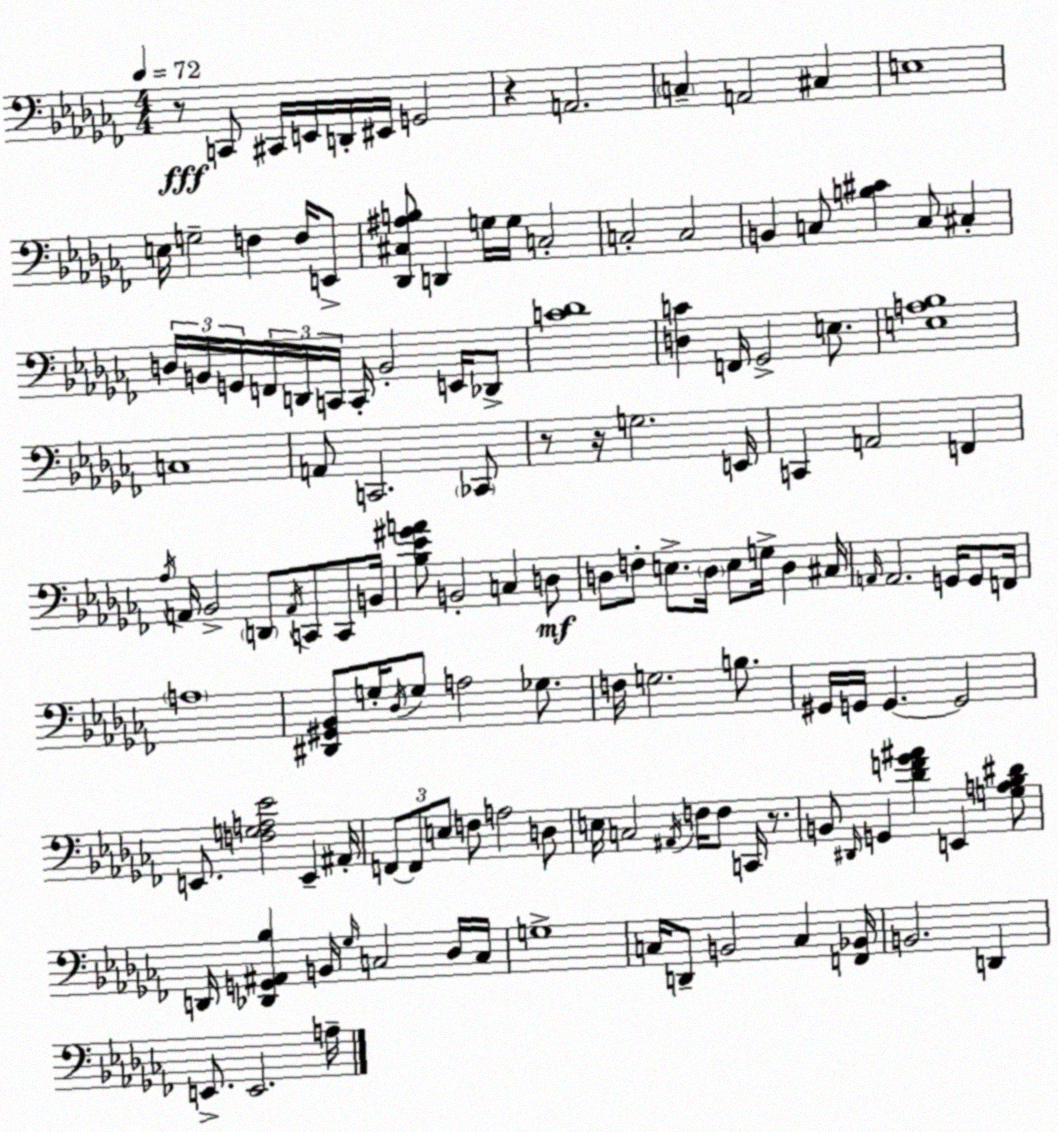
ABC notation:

X:1
T:
M:4/4
L:1/8
Q:1/4=72
K:Abm clef=bass
!fff!z =C,, ^C,,/2 =E,,/2 .=D,,/2 ^E,,/2 =G,,4 | z2 =A,,6 | !tenuto!=C,2 =A,,4 ^C,2 | =E,8 |
=E,/2 !tenuto!=G,4 =F,2 =F,/2 !accent!=E,, | [D,,^C,^A,=B,] =D,,2 =G,/2 =G,/2 .=C,4 | .=C,4 =C,4 | =B,,2 =C, [=B,^C]2 =C, .^C,2 |
(3=D,/2 =B,,/2 =G,,/2 (3=F,,/2 =D,,/2 =C,,/2 .=C,,/2 .=B,,4 =E,,/2 !accent!_D,, | [=CD]8 | [=D,=C]2 =F,,/2 !accent!G,,4 =E,3/2 | [=E,=A,B,]8 |
=C,8 | =A,, =C,,6 _C,, | z z/2 =G,6 =E,,/2 | =C,,2 =A,,4 =F,,2 |
{/A,/2} =A,,/2 !accent!B,,4 =D,, {/=A,,/2} =C,, =C,, =B,,/2 | [B,E^G=A] .=B,,4 =C,2 !mf!=D, | =D, .=F, !accent!=E,3/2 =D,/2 =E, !accent!=G,/2 =D,2 ^C,/2 | {=A,,/2} =A,,6 =G,,/2 =G,, =F,,/2 |
=A,8 | [^D,,^G,,B,,] .=G,/2 {/_D,/2} =G, =A,4 _G,3/2 | =F,/2 =G,6 =B,3/2 | ^G,,/2 =G,,/2 =G,,3- =G,,4 |
=E,,3/2 [=F,=G,=A,_E]4 !tenuto!=E,,2 .^A,,/2 | (3=F,,- =F,, =E, =F, =A,4 =D, | =E,/2 =C,4 {/^A,,/2} =F,/2 =F, =C,,/2 z3/2 | =B,, {^D,,/2} =G,,2 [_D=F_G^A]2 =E,,2 [=G,=A,_B,^D] |
=D,,/2 [_D,,=G,,^A,,B,]2 =B,,/2 {_G,/2} =C,4 _D,/2 =C,/2 | !accent!=G,8 | =C,/2 !tenuto!=D,, =B,,4 =C,2 [=F,,_B,,]/2 | =B,,6 =D,,2 |
!accent!=E,,3/2 =E,,6 !tenuto!=A,/2 |]